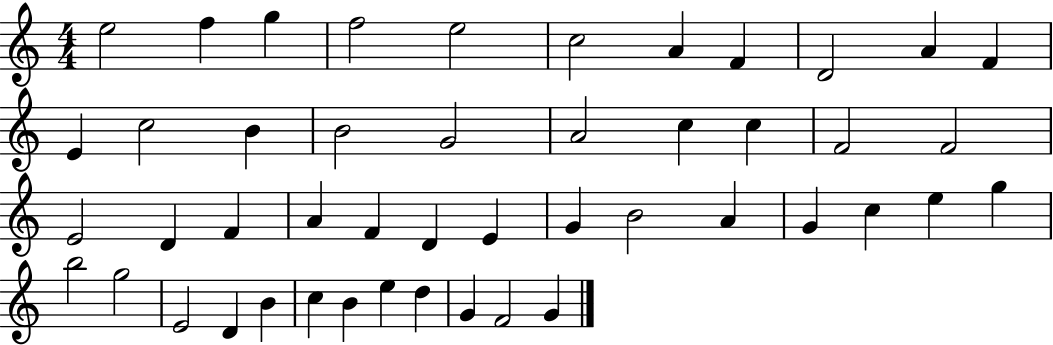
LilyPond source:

{
  \clef treble
  \numericTimeSignature
  \time 4/4
  \key c \major
  e''2 f''4 g''4 | f''2 e''2 | c''2 a'4 f'4 | d'2 a'4 f'4 | \break e'4 c''2 b'4 | b'2 g'2 | a'2 c''4 c''4 | f'2 f'2 | \break e'2 d'4 f'4 | a'4 f'4 d'4 e'4 | g'4 b'2 a'4 | g'4 c''4 e''4 g''4 | \break b''2 g''2 | e'2 d'4 b'4 | c''4 b'4 e''4 d''4 | g'4 f'2 g'4 | \break \bar "|."
}